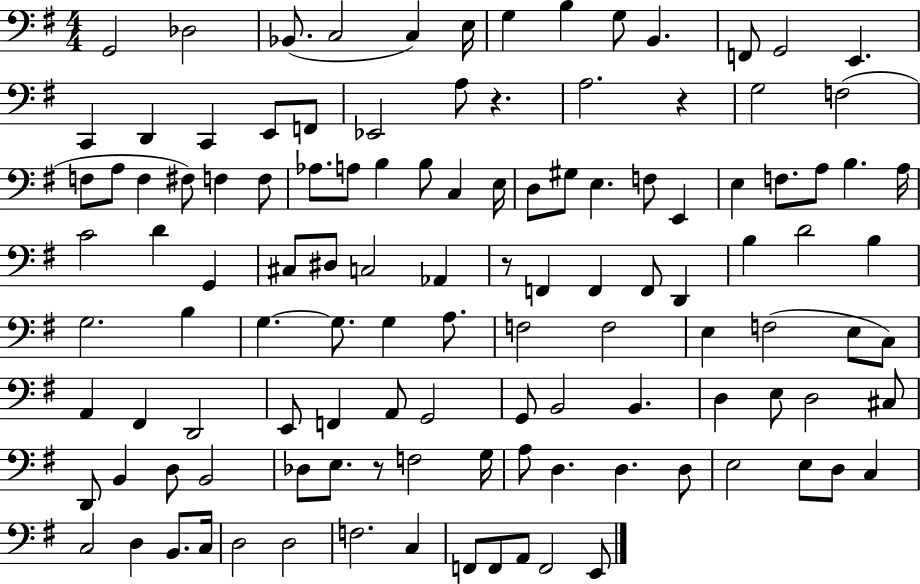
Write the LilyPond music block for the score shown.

{
  \clef bass
  \numericTimeSignature
  \time 4/4
  \key g \major
  g,2 des2 | bes,8.( c2 c4) e16 | g4 b4 g8 b,4. | f,8 g,2 e,4. | \break c,4 d,4 c,4 e,8 f,8 | ees,2 a8 r4. | a2. r4 | g2 f2( | \break f8 a8 f4 fis8) f4 f8 | aes8. a8 b4 b8 c4 e16 | d8 gis8 e4. f8 e,4 | e4 f8. a8 b4. a16 | \break c'2 d'4 g,4 | cis8 dis8 c2 aes,4 | r8 f,4 f,4 f,8 d,4 | b4 d'2 b4 | \break g2. b4 | g4.~ g8. g4 a8. | f2 f2 | e4 f2( e8 c8) | \break a,4 fis,4 d,2 | e,8 f,4 a,8 g,2 | g,8 b,2 b,4. | d4 e8 d2 cis8 | \break d,8 b,4 d8 b,2 | des8 e8. r8 f2 g16 | a8 d4. d4. d8 | e2 e8 d8 c4 | \break c2 d4 b,8. c16 | d2 d2 | f2. c4 | f,8 f,8 a,8 f,2 e,8 | \break \bar "|."
}